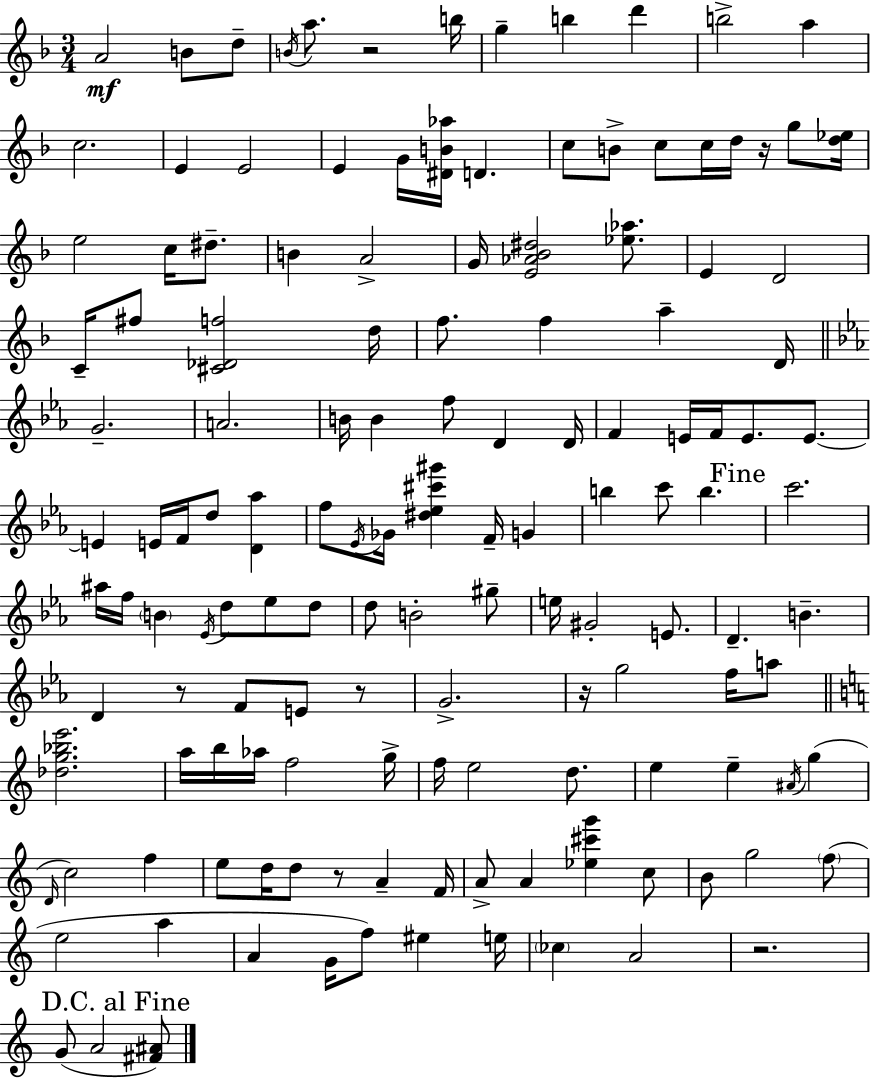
A4/h B4/e D5/e {B4/s} A5/e. R/h B5/s G5/q B5/q D6/q B5/h A5/q C5/h. E4/q E4/h E4/q G4/s [D#4,B4,Ab5]/s D4/q. C5/e B4/e C5/e C5/s D5/s R/s G5/e [D5,Eb5]/s E5/h C5/s D#5/e. B4/q A4/h G4/s [E4,Ab4,Bb4,D#5]/h [Eb5,Ab5]/e. E4/q D4/h C4/s F#5/e [C#4,Db4,F5]/h D5/s F5/e. F5/q A5/q D4/s G4/h. A4/h. B4/s B4/q F5/e D4/q D4/s F4/q E4/s F4/s E4/e. E4/e. E4/q E4/s F4/s D5/e [D4,Ab5]/q F5/e {Eb4/s} Gb4/s [D#5,Eb5,C#6,G#6]/q F4/s G4/q B5/q C6/e B5/q. C6/h. A#5/s F5/s B4/q {Eb4/s} D5/e Eb5/e D5/e D5/e B4/h G#5/e E5/s G#4/h E4/e. D4/q. B4/q. D4/q R/e F4/e E4/e R/e G4/h. R/s G5/h F5/s A5/e [Db5,G5,Bb5,E6]/h. A5/s B5/s Ab5/s F5/h G5/s F5/s E5/h D5/e. E5/q E5/q {A#4/s} G5/q {D4/s} C5/h F5/q E5/e D5/s D5/e R/e A4/q F4/s A4/e A4/q [Eb5,C#6,G6]/q C5/e B4/e G5/h F5/e E5/h A5/q A4/q G4/s F5/e E#5/q E5/s Cb5/q A4/h R/h. G4/e A4/h [F#4,A#4]/e